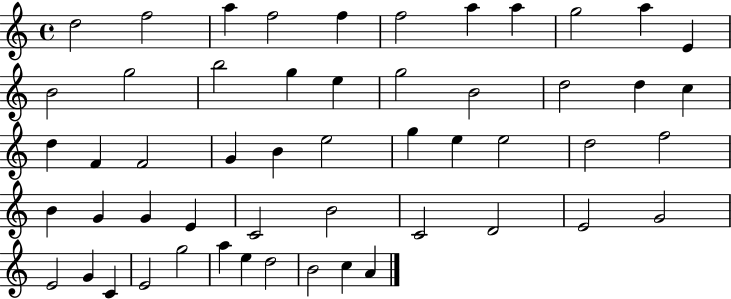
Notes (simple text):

D5/h F5/h A5/q F5/h F5/q F5/h A5/q A5/q G5/h A5/q E4/q B4/h G5/h B5/h G5/q E5/q G5/h B4/h D5/h D5/q C5/q D5/q F4/q F4/h G4/q B4/q E5/h G5/q E5/q E5/h D5/h F5/h B4/q G4/q G4/q E4/q C4/h B4/h C4/h D4/h E4/h G4/h E4/h G4/q C4/q E4/h G5/h A5/q E5/q D5/h B4/h C5/q A4/q